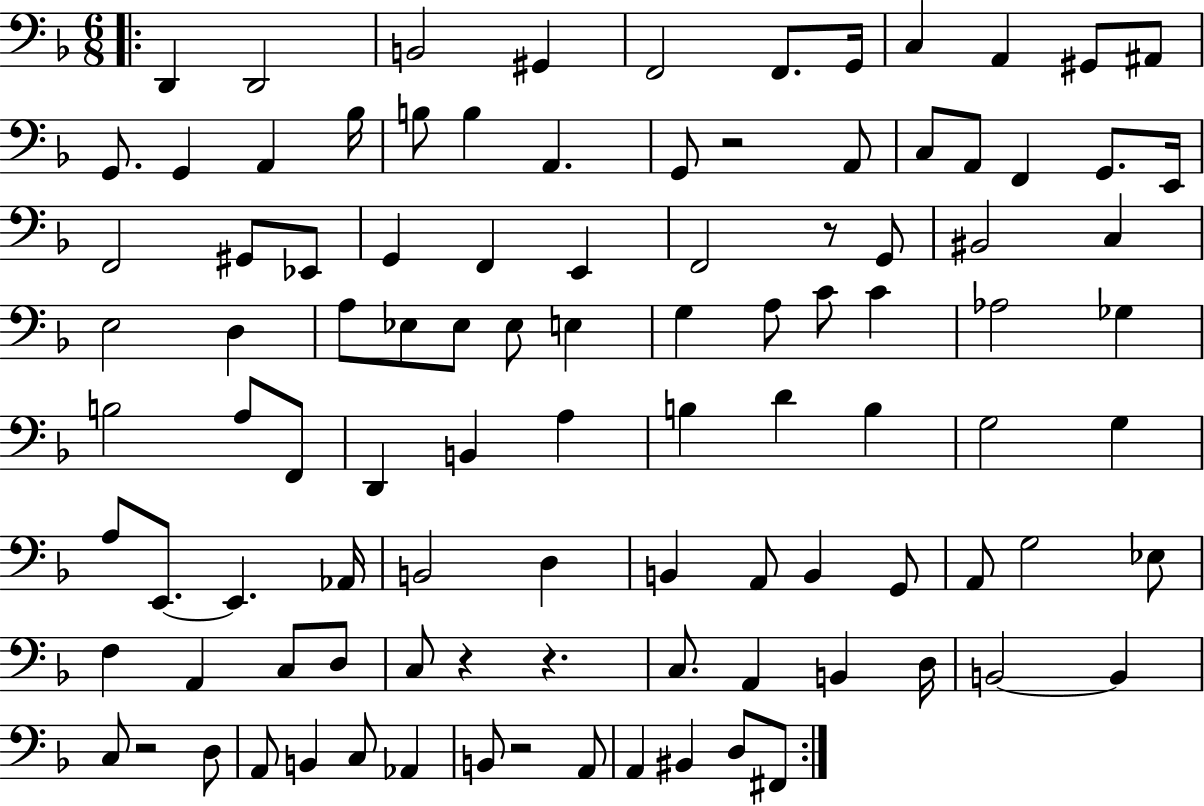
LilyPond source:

{
  \clef bass
  \numericTimeSignature
  \time 6/8
  \key f \major
  \repeat volta 2 { \bar ".|:" d,4 d,2 | b,2 gis,4 | f,2 f,8. g,16 | c4 a,4 gis,8 ais,8 | \break g,8. g,4 a,4 bes16 | b8 b4 a,4. | g,8 r2 a,8 | c8 a,8 f,4 g,8. e,16 | \break f,2 gis,8 ees,8 | g,4 f,4 e,4 | f,2 r8 g,8 | bis,2 c4 | \break e2 d4 | a8 ees8 ees8 ees8 e4 | g4 a8 c'8 c'4 | aes2 ges4 | \break b2 a8 f,8 | d,4 b,4 a4 | b4 d'4 b4 | g2 g4 | \break a8 e,8.~ e,4. aes,16 | b,2 d4 | b,4 a,8 b,4 g,8 | a,8 g2 ees8 | \break f4 a,4 c8 d8 | c8 r4 r4. | c8. a,4 b,4 d16 | b,2~ b,4 | \break c8 r2 d8 | a,8 b,4 c8 aes,4 | b,8 r2 a,8 | a,4 bis,4 d8 fis,8 | \break }
}